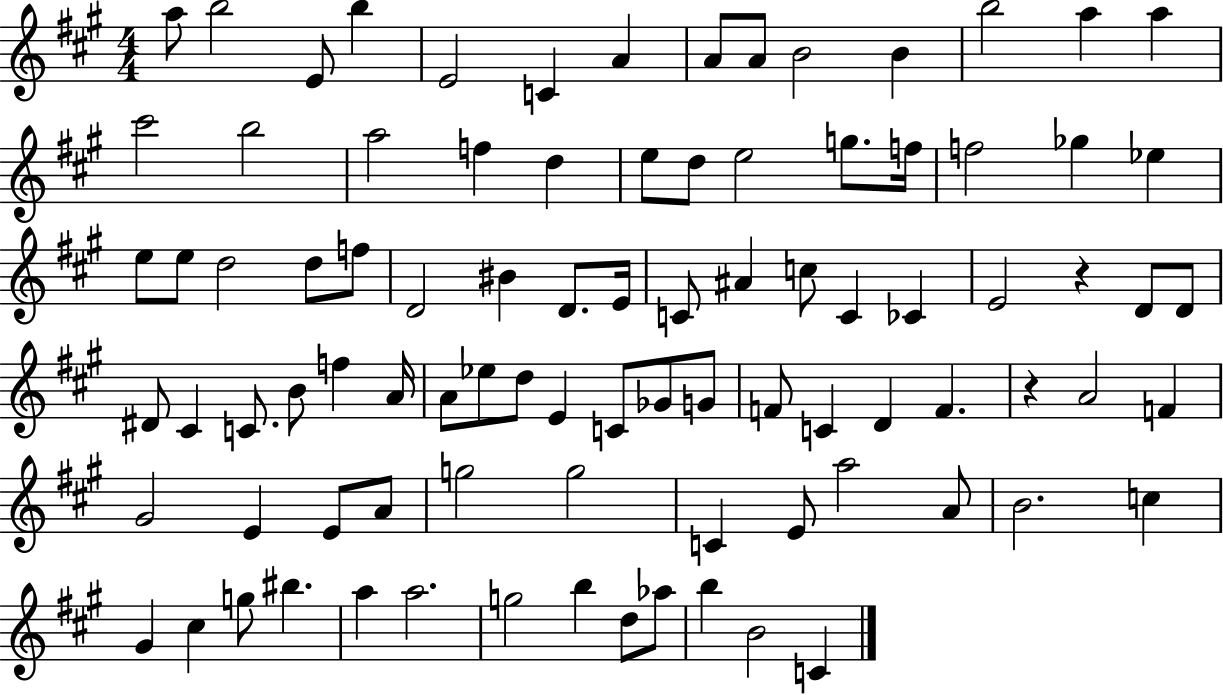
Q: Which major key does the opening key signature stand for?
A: A major